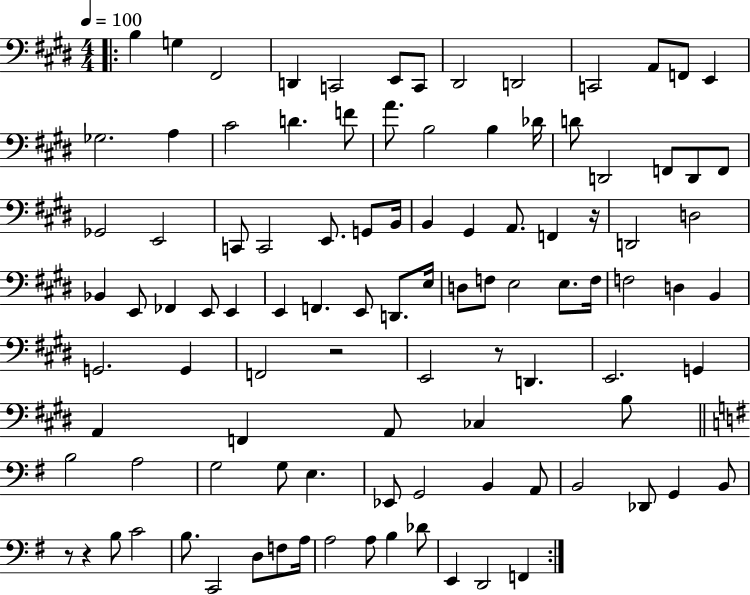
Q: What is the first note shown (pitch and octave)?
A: B3